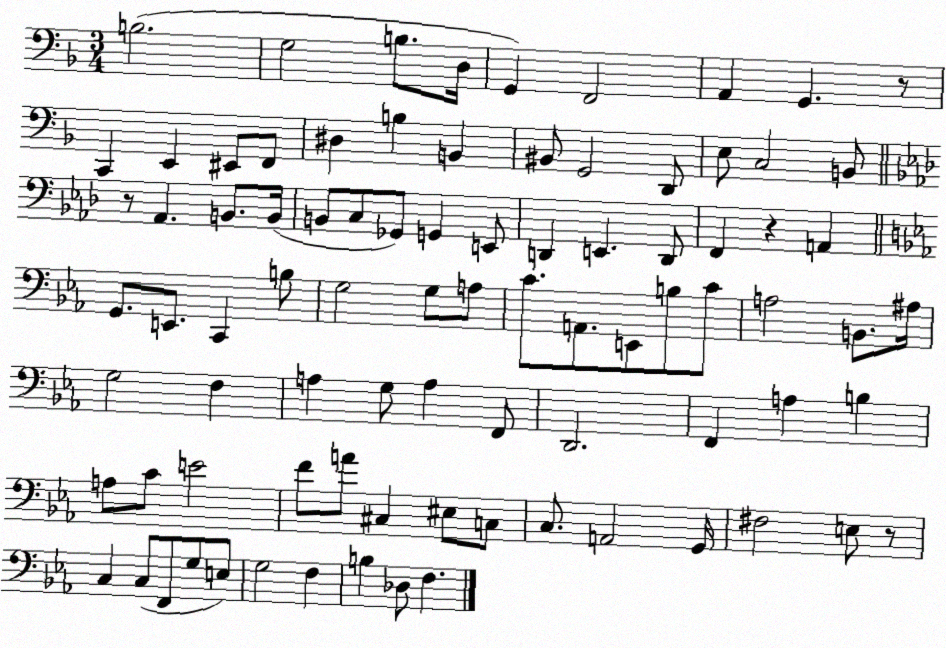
X:1
T:
M:3/4
L:1/8
K:F clef=bass
(=B,6 | G,4 =B,3/2 D,/2 | G,,2) F,,4 | A,,2 G,,3 z |
C,,2 E,,2 ^E,, F,, | ^D,2 =B,2 =B,,2 | ^B,, G,,4 D,, | E, C,4 =B,, ||
K:Fm clef=bass
z A,,3 =B,,3/2 (=B,,/2 | =B,, C, _G,,) =G,,2 =E,, | =D,,2 =E,,3 =D,, | F,,2 z2 =A,,2 ||
K:Eb clef=bass
G,,3/2 =E,,3/2 C,,2 =B, | G,4 G, =A, | C3/2 =A,,3/2 =E,, =B, C | =A,4 =B,,3/2 ^A,/2 |
G,4 F,2 | =A,2 G, =A,2 F,, | D,,6 | F,,2 =A,2 =B,2 |
=A, C =E4 | F =A ^C,2 ^E, =C, | C,3/2 =A,,4 G,,/2 | ^F,4 =E, z |
C,2 (C, F,, G, =E,) | G,4 F,2 | =B,2 _D, F,3 |]